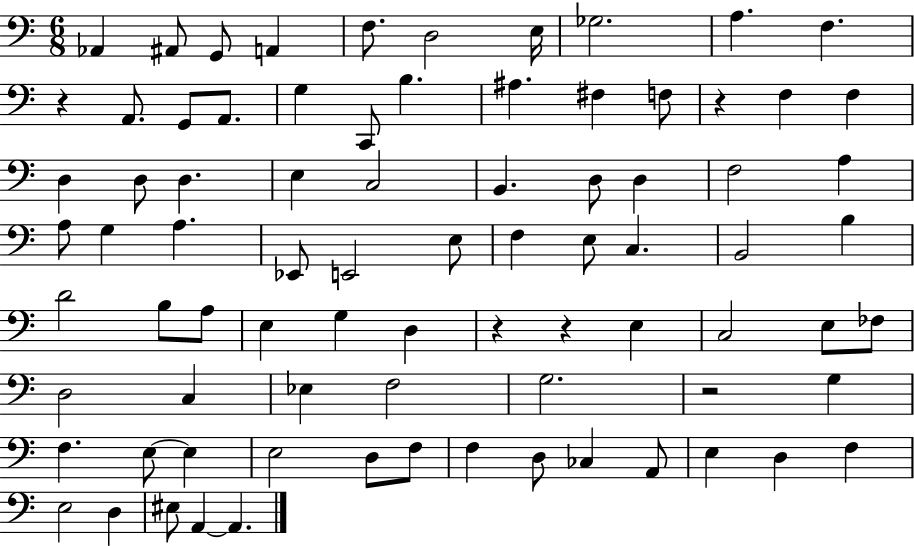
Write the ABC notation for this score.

X:1
T:
M:6/8
L:1/8
K:C clef=bass
_A,,2 ^A,, G,, =A,,2 | F,3/2 D,4 E,/2 | _G,6 | A,3 F,3 |
z2 A,,3/2 G,, A,,3/2 | G,2 C,, B,3 | ^A,3 ^F,2 =F, | z2 F,2 F,2 |
D,2 D, D,3 | E,2 C,4 | B,,3 D, D,2 | F,4 A,2 |
A, G,2 A,3 | _E,, =E,,4 =E, | F,2 E, C,3 | B,,4 B,2 |
D4 B, A, | E,2 G,2 D,2 | z2 z2 E,2 | C,4 E, _F, |
D,4 C,2 | _E,2 F,4 | G,6 | z4 G,2 |
F,3 E,- E,2 | E,4 D, F, | F,2 D, _C,2 A,, | E,2 D,2 F,2 |
E,4 D,2 | ^E, A,,2- A,,3 |]